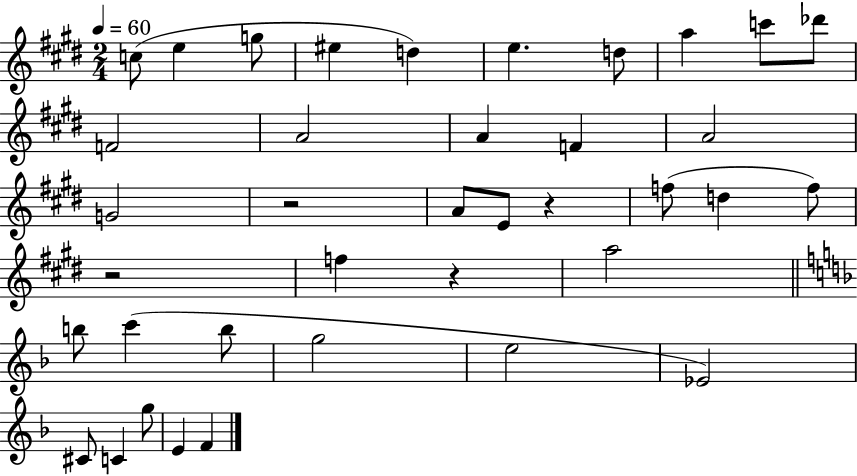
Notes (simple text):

C5/e E5/q G5/e E#5/q D5/q E5/q. D5/e A5/q C6/e Db6/e F4/h A4/h A4/q F4/q A4/h G4/h R/h A4/e E4/e R/q F5/e D5/q F5/e R/h F5/q R/q A5/h B5/e C6/q B5/e G5/h E5/h Eb4/h C#4/e C4/q G5/e E4/q F4/q